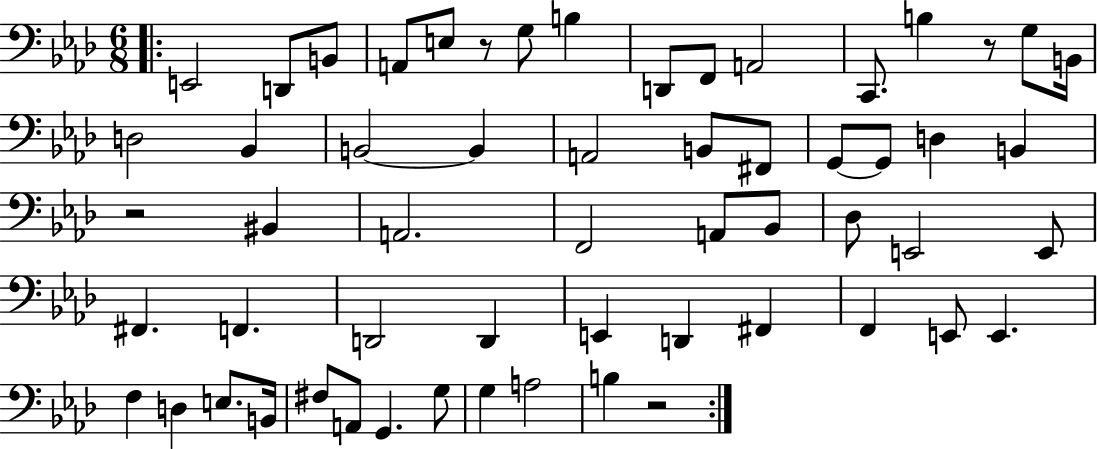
{
  \clef bass
  \numericTimeSignature
  \time 6/8
  \key aes \major
  \repeat volta 2 { \bar ".|:" e,2 d,8 b,8 | a,8 e8 r8 g8 b4 | d,8 f,8 a,2 | c,8. b4 r8 g8 b,16 | \break d2 bes,4 | b,2~ b,4 | a,2 b,8 fis,8 | g,8~ g,8 d4 b,4 | \break r2 bis,4 | a,2. | f,2 a,8 bes,8 | des8 e,2 e,8 | \break fis,4. f,4. | d,2 d,4 | e,4 d,4 fis,4 | f,4 e,8 e,4. | \break f4 d4 e8. b,16 | fis8 a,8 g,4. g8 | g4 a2 | b4 r2 | \break }
}